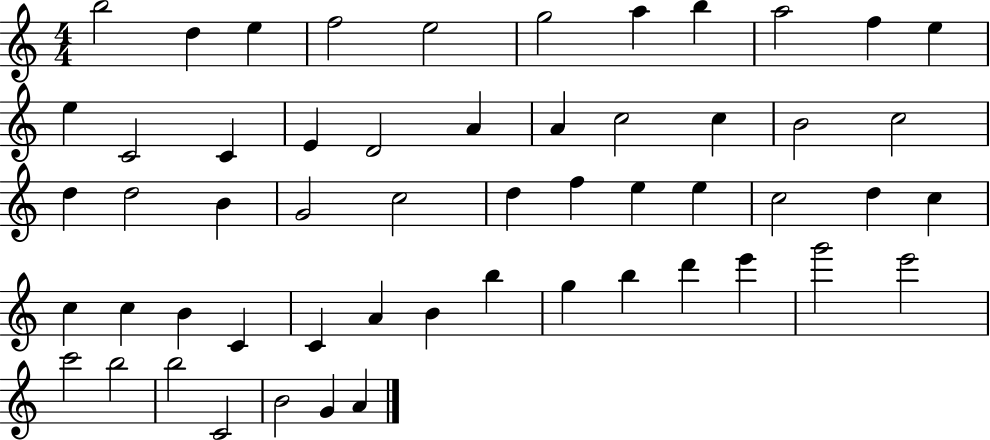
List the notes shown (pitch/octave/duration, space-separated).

B5/h D5/q E5/q F5/h E5/h G5/h A5/q B5/q A5/h F5/q E5/q E5/q C4/h C4/q E4/q D4/h A4/q A4/q C5/h C5/q B4/h C5/h D5/q D5/h B4/q G4/h C5/h D5/q F5/q E5/q E5/q C5/h D5/q C5/q C5/q C5/q B4/q C4/q C4/q A4/q B4/q B5/q G5/q B5/q D6/q E6/q G6/h E6/h C6/h B5/h B5/h C4/h B4/h G4/q A4/q